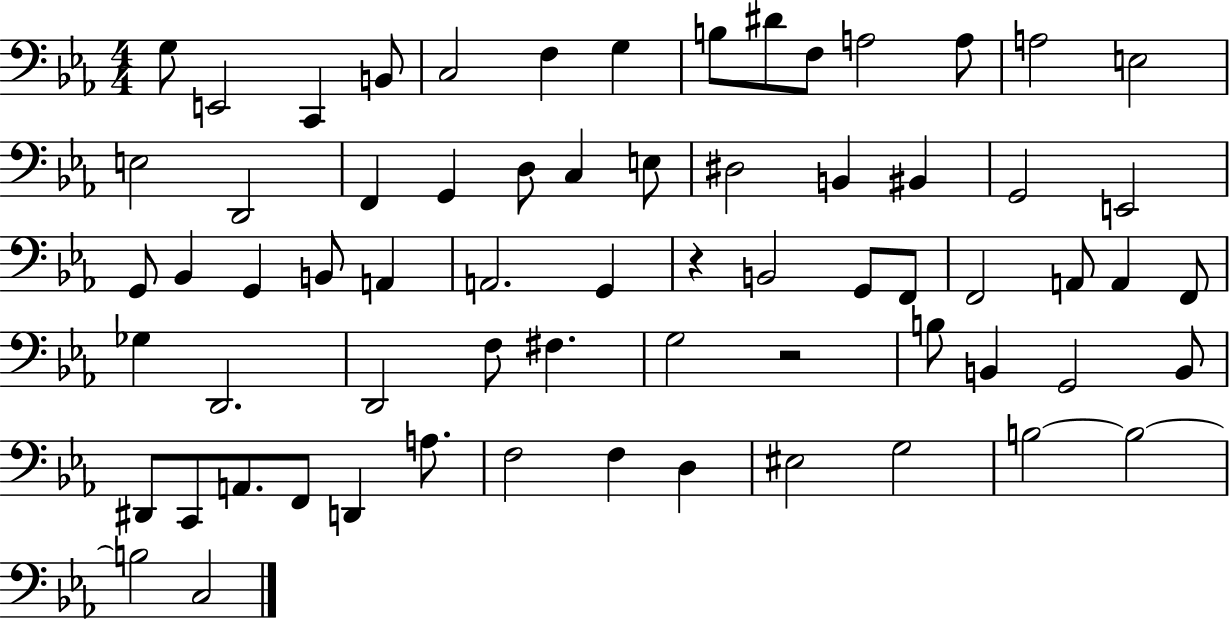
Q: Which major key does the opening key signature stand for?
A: Eb major